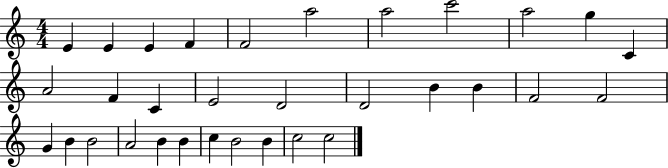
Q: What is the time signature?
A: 4/4